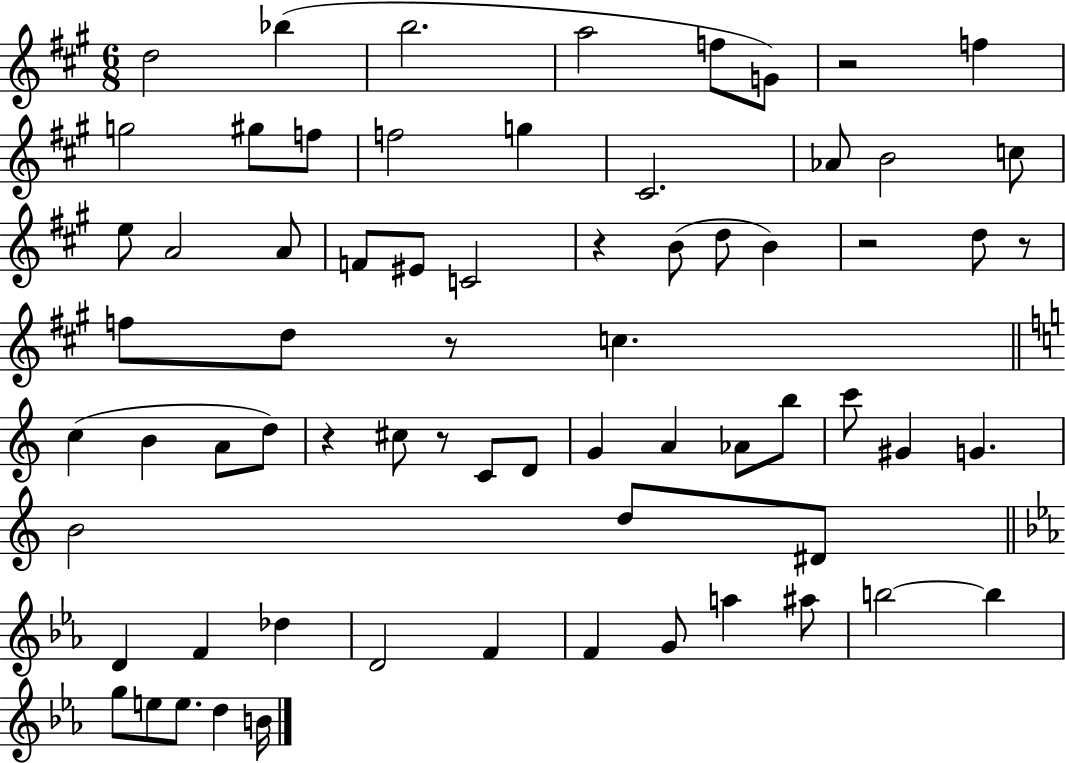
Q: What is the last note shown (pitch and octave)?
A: B4